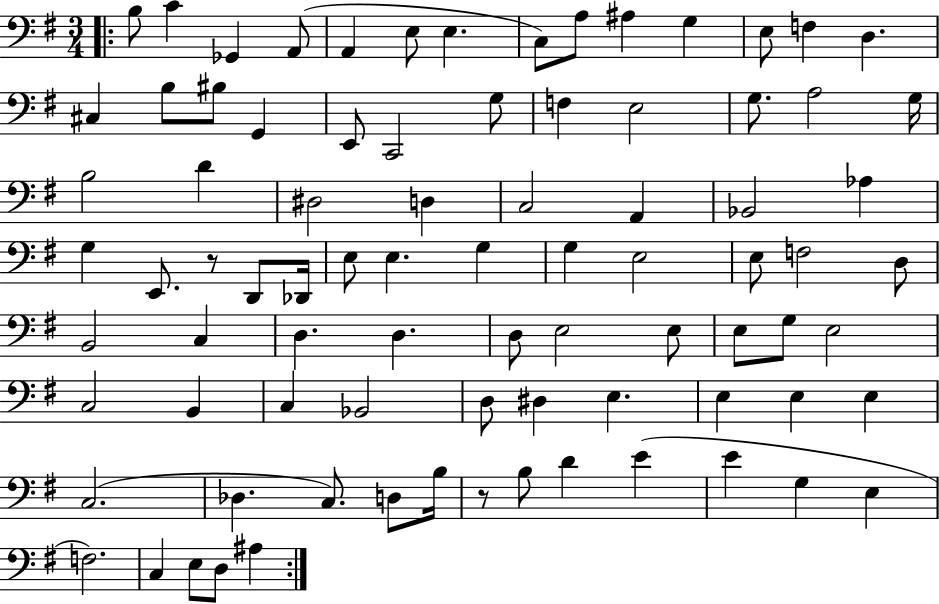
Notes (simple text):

B3/e C4/q Gb2/q A2/e A2/q E3/e E3/q. C3/e A3/e A#3/q G3/q E3/e F3/q D3/q. C#3/q B3/e B#3/e G2/q E2/e C2/h G3/e F3/q E3/h G3/e. A3/h G3/s B3/h D4/q D#3/h D3/q C3/h A2/q Bb2/h Ab3/q G3/q E2/e. R/e D2/e Db2/s E3/e E3/q. G3/q G3/q E3/h E3/e F3/h D3/e B2/h C3/q D3/q. D3/q. D3/e E3/h E3/e E3/e G3/e E3/h C3/h B2/q C3/q Bb2/h D3/e D#3/q E3/q. E3/q E3/q E3/q C3/h. Db3/q. C3/e. D3/e B3/s R/e B3/e D4/q E4/q E4/q G3/q E3/q F3/h. C3/q E3/e D3/e A#3/q